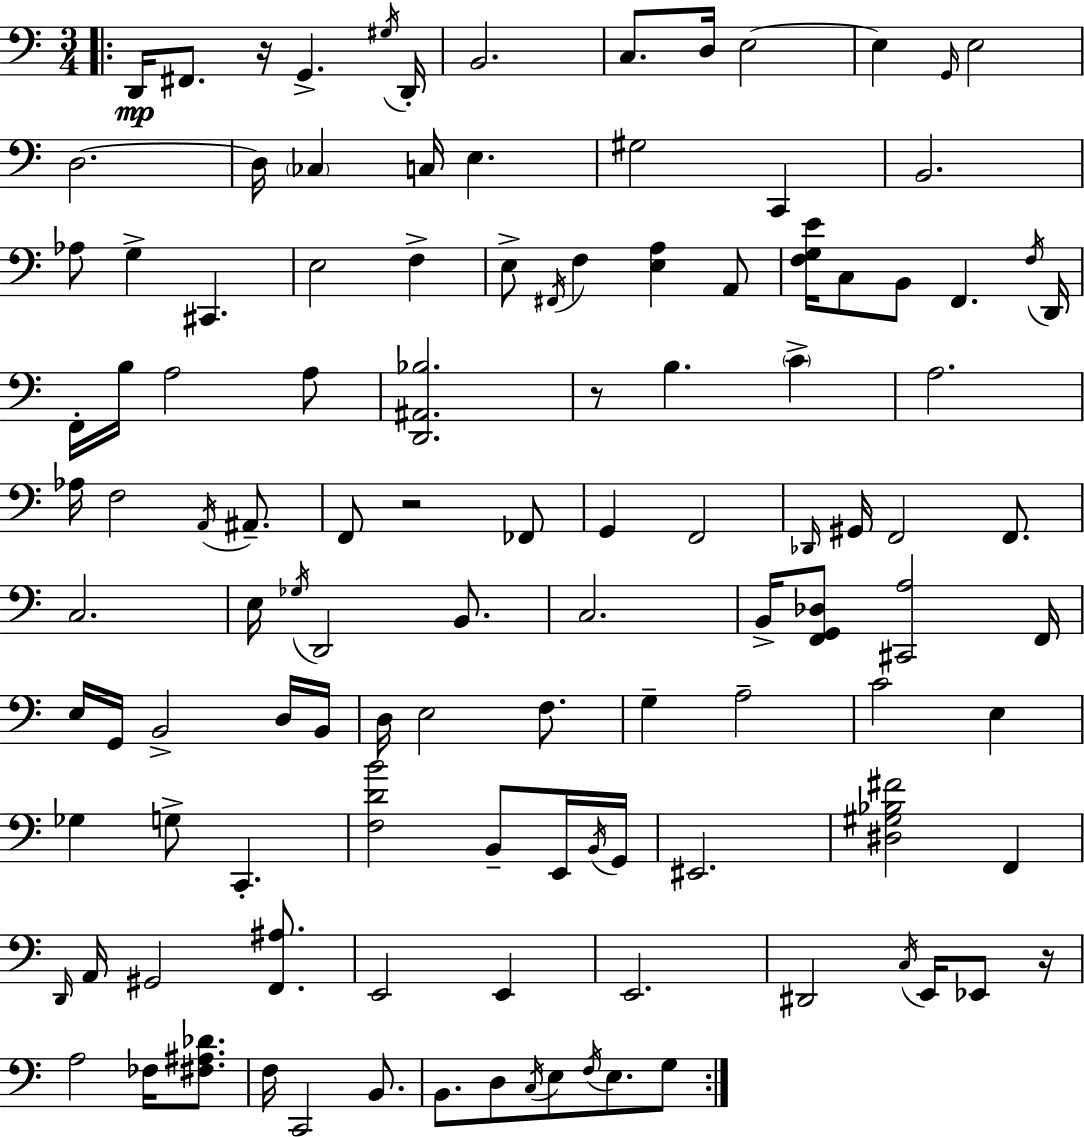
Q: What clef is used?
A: bass